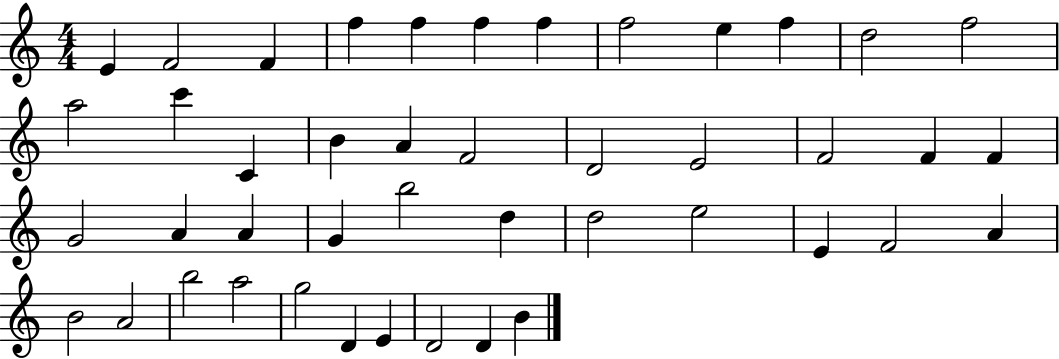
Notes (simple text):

E4/q F4/h F4/q F5/q F5/q F5/q F5/q F5/h E5/q F5/q D5/h F5/h A5/h C6/q C4/q B4/q A4/q F4/h D4/h E4/h F4/h F4/q F4/q G4/h A4/q A4/q G4/q B5/h D5/q D5/h E5/h E4/q F4/h A4/q B4/h A4/h B5/h A5/h G5/h D4/q E4/q D4/h D4/q B4/q